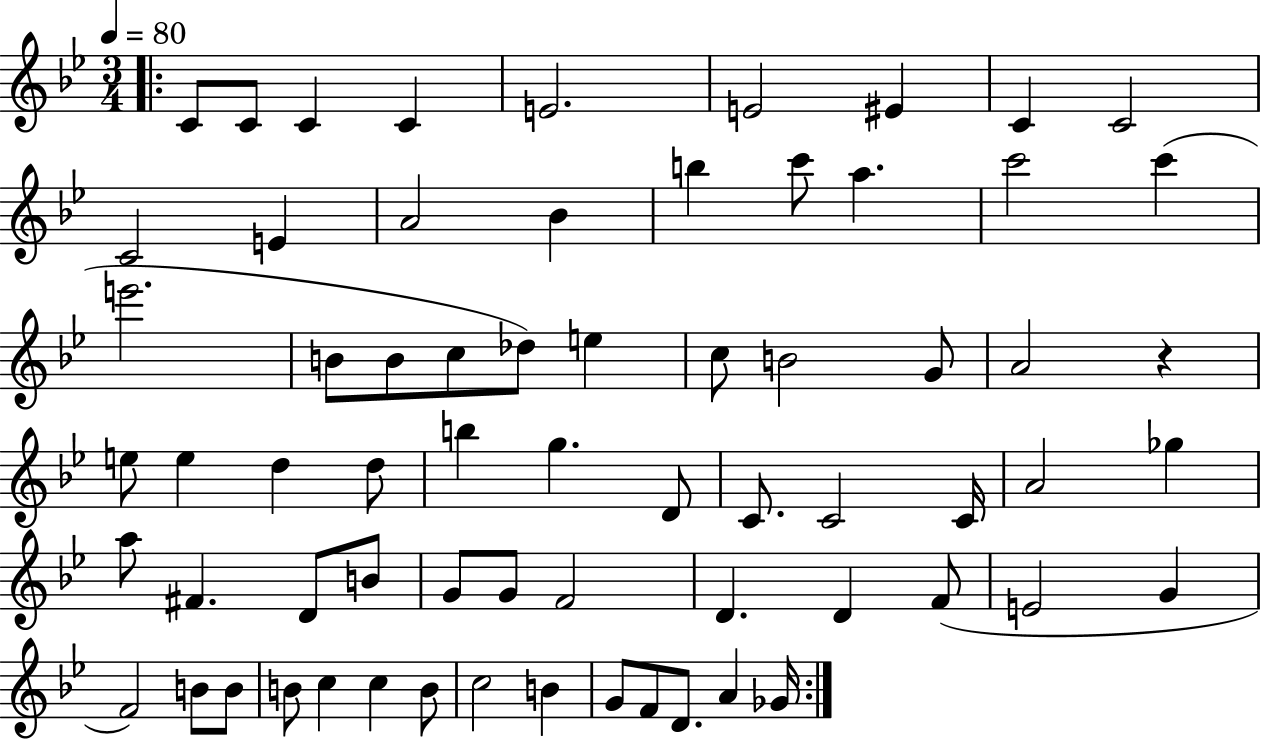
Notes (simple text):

C4/e C4/e C4/q C4/q E4/h. E4/h E#4/q C4/q C4/h C4/h E4/q A4/h Bb4/q B5/q C6/e A5/q. C6/h C6/q E6/h. B4/e B4/e C5/e Db5/e E5/q C5/e B4/h G4/e A4/h R/q E5/e E5/q D5/q D5/e B5/q G5/q. D4/e C4/e. C4/h C4/s A4/h Gb5/q A5/e F#4/q. D4/e B4/e G4/e G4/e F4/h D4/q. D4/q F4/e E4/h G4/q F4/h B4/e B4/e B4/e C5/q C5/q B4/e C5/h B4/q G4/e F4/e D4/e. A4/q Gb4/s